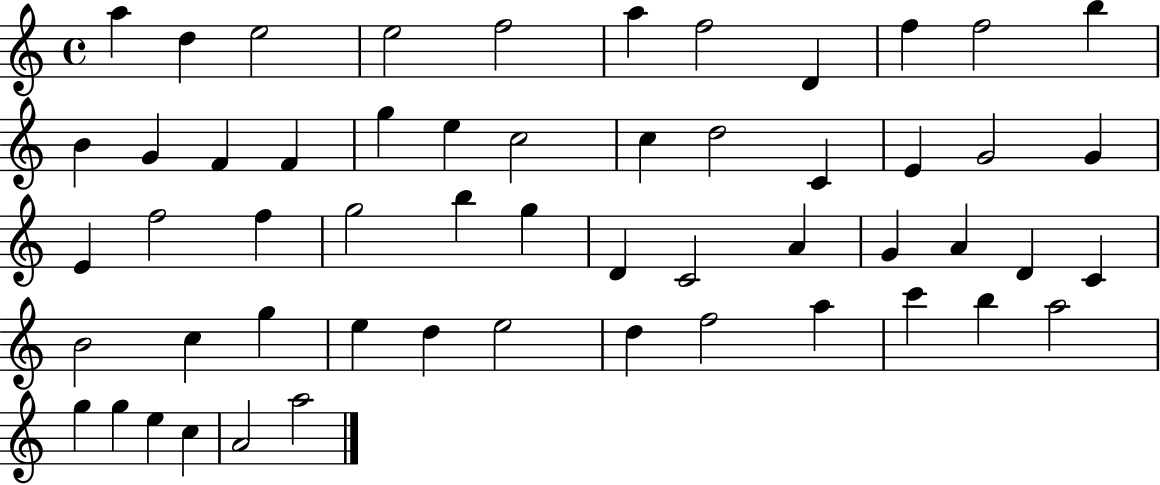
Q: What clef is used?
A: treble